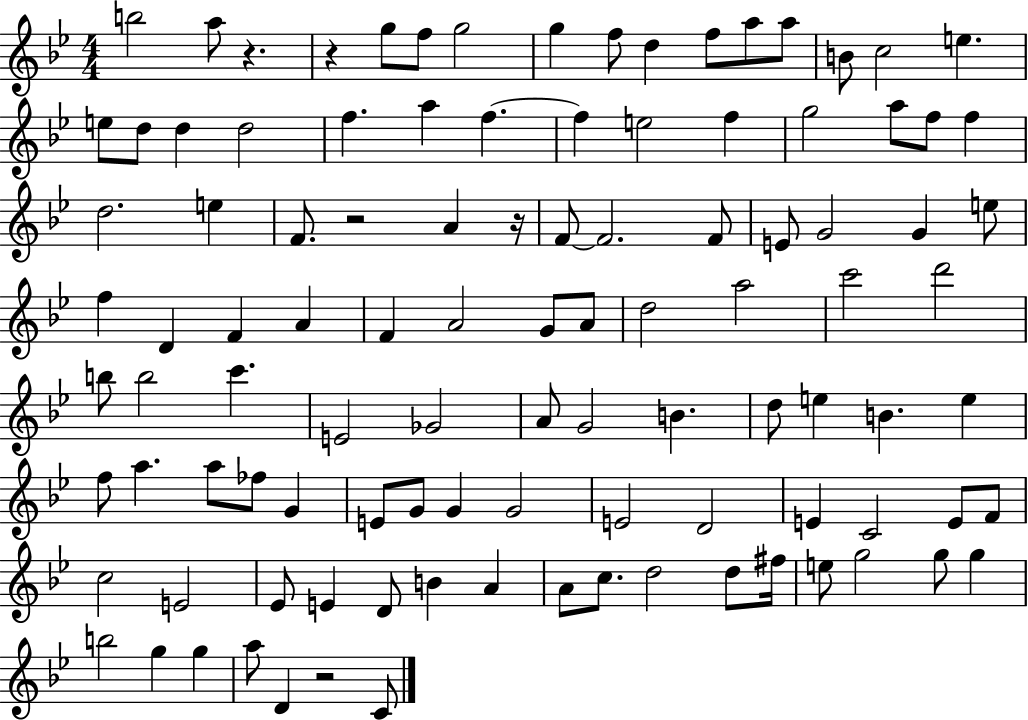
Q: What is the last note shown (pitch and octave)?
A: C4